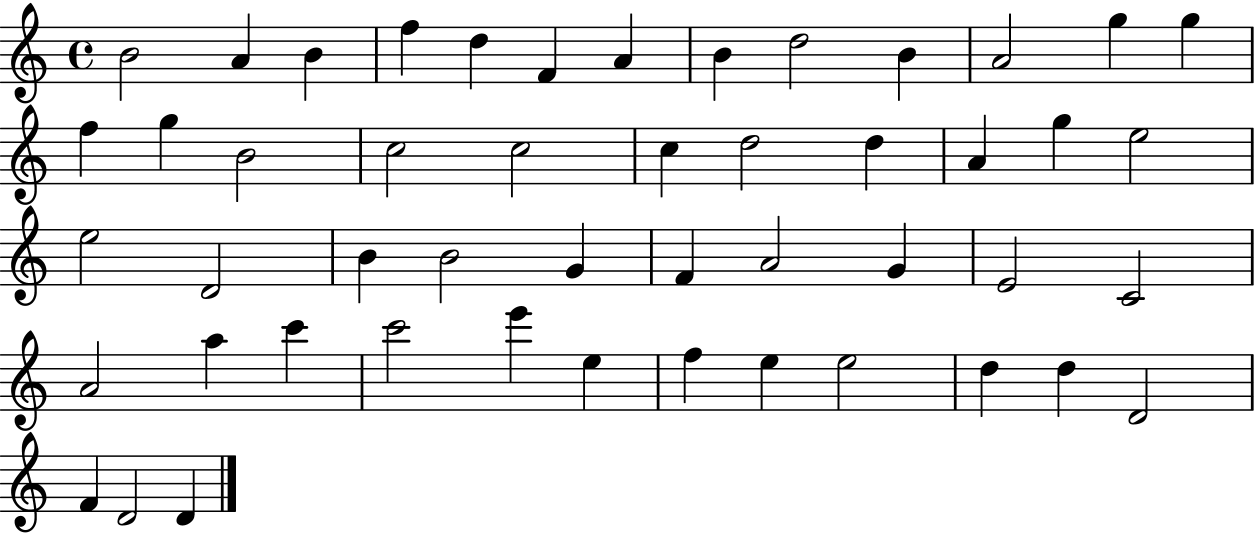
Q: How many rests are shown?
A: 0